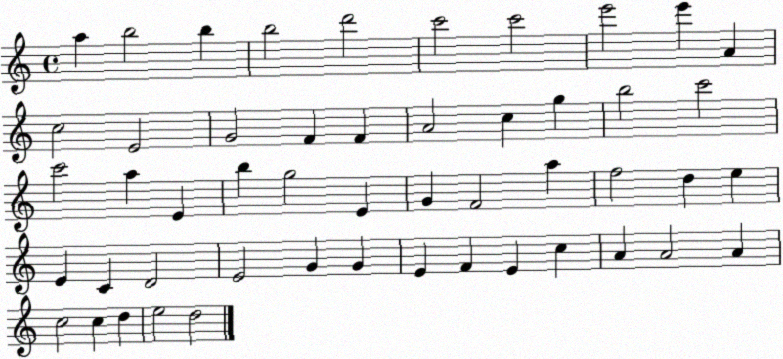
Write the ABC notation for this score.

X:1
T:
M:C
L:1/8
K:C
a2 b4 b2 | b4 d'4 | c'4 c'4 | e'4 e'2 A2 |
c4 E4 | G4 F2 F2 | A4 c2 g2 | b4 c'4 |
c'4 a2 E2 | b2 g4 E2 | G2 F4 a2 | f4 d2 e2 |
E2 C2 D4 | E4 G2 G2 | E2 F2 E2 c2 | A2 A4 A2 |
c4 c2 d2 | e4 d4 |]